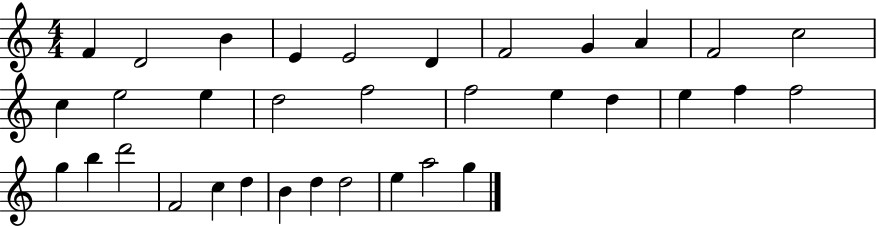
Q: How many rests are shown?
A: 0